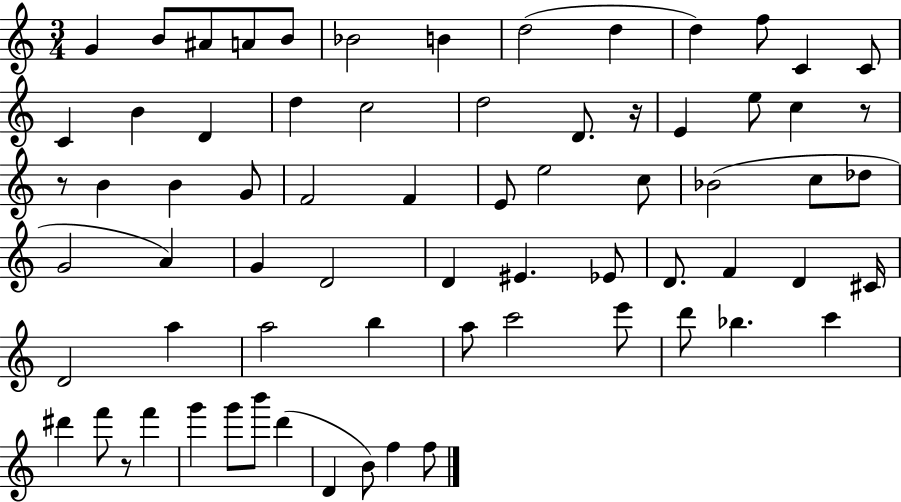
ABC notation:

X:1
T:
M:3/4
L:1/8
K:C
G2 B ^A =A B | _B4 =B2 | (d4 d2 | d2) f C2 C |
C2 B2 D2 | d2 c4 | d4 D3/2 z/2 | E2 e c2 z |
z B2 B2 G | F4 F2 | E e4 c | (_B4 c _d |
G4 A2) | G2 D4 | D2 ^E3 _E | D3/2 F2 D2 ^C/2 |
D4 a2 | a4 b2 | a c'4 e' | d' _b3 c'2 |
^d'2 f' z f'2 | g'2 g' b' (d'2 | D2 B) f2 f |]